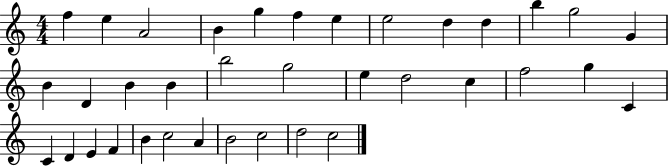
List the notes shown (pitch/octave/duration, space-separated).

F5/q E5/q A4/h B4/q G5/q F5/q E5/q E5/h D5/q D5/q B5/q G5/h G4/q B4/q D4/q B4/q B4/q B5/h G5/h E5/q D5/h C5/q F5/h G5/q C4/q C4/q D4/q E4/q F4/q B4/q C5/h A4/q B4/h C5/h D5/h C5/h